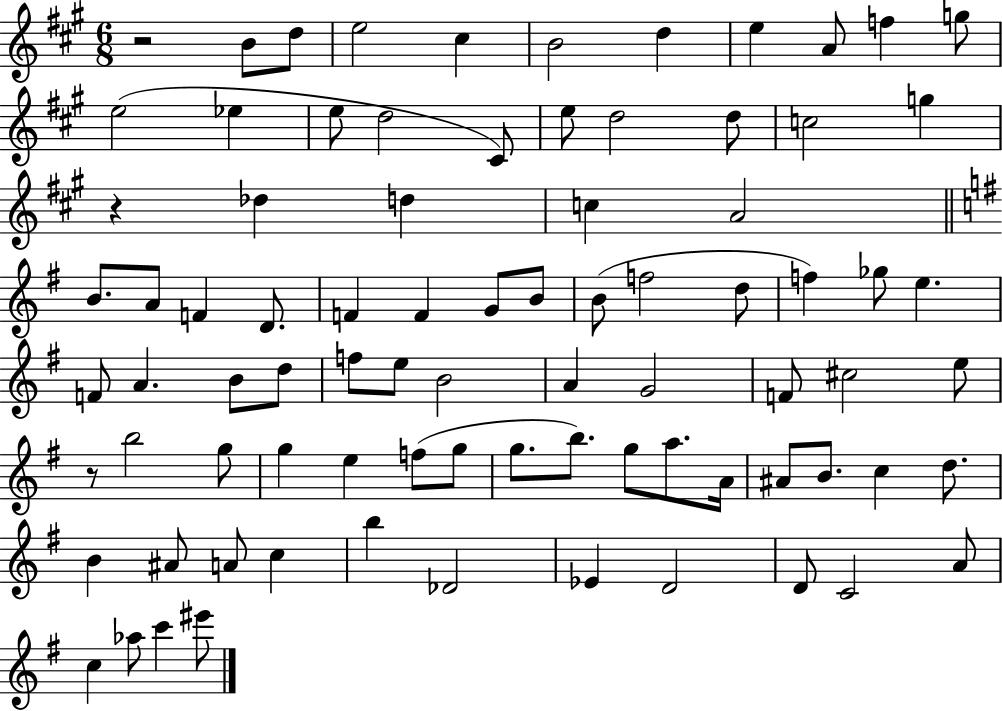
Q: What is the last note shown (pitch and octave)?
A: E#6